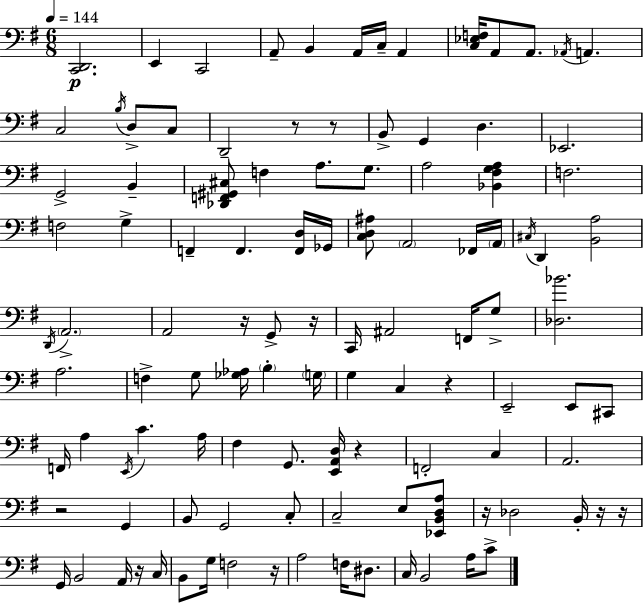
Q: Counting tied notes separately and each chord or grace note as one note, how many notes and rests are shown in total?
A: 110